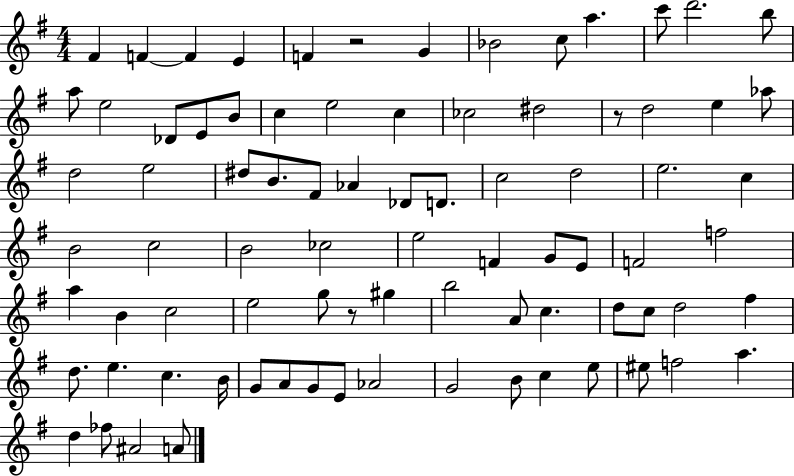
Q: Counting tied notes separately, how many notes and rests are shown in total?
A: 83